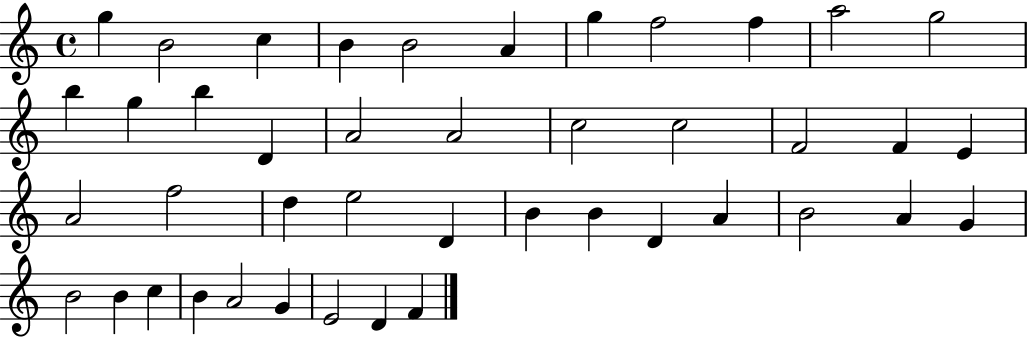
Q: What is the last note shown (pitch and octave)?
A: F4